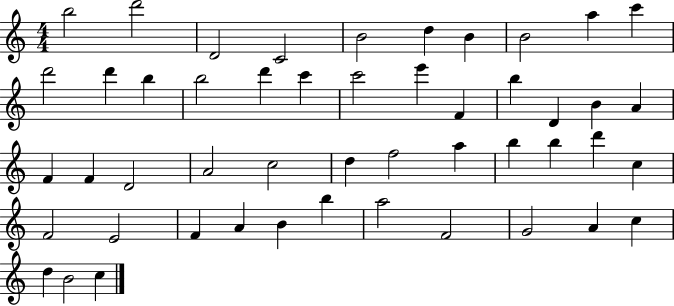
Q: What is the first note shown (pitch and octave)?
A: B5